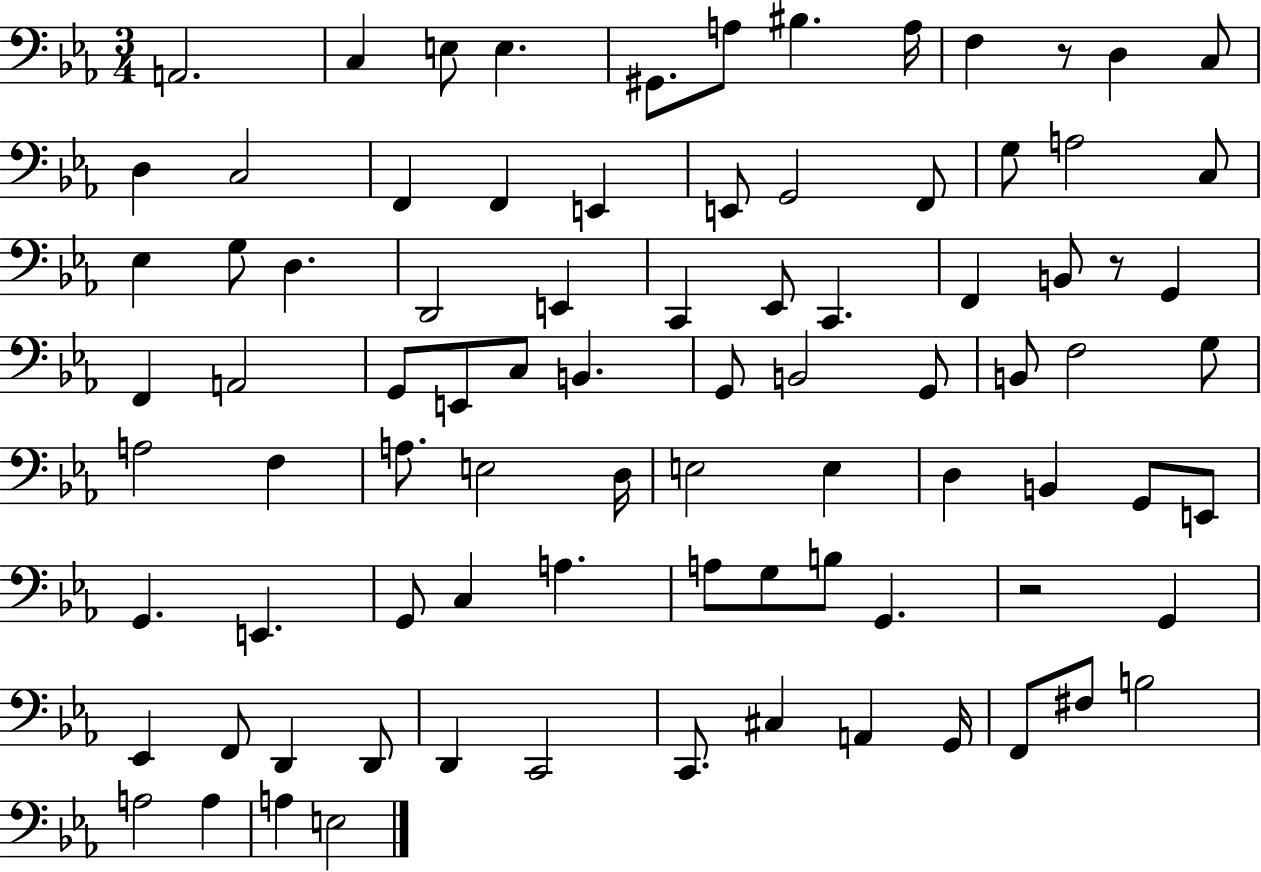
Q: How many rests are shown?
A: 3